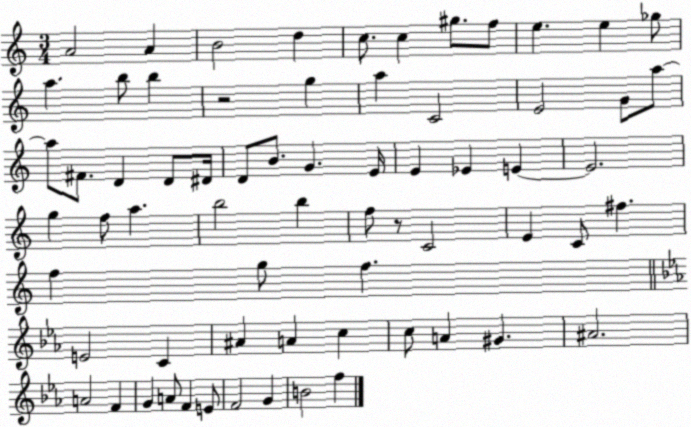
X:1
T:
M:3/4
L:1/8
K:C
A4 A2 | B4 d2 | c3/2 c2 ^g3/2 f | e3 e2 _g |
a3 b b2 | z4 g2 | a2 C4 | E4 G a- |
a ^F3/2 D2 D ^D/2 | D B3/2 G3 E/2 | E2 _E2 =E2- | E6 |
g2 f a3 | b4 b2 | f z C4 | E2 C ^f3 |
f2 g f3 ||
K:Cm
=E4 C2 | ^A2 =A2 c2 | c =A2 ^G3 | ^A6 |
=A4 F2 | G2 =A F2 =E | F4 G2 | =B4 f2 |]